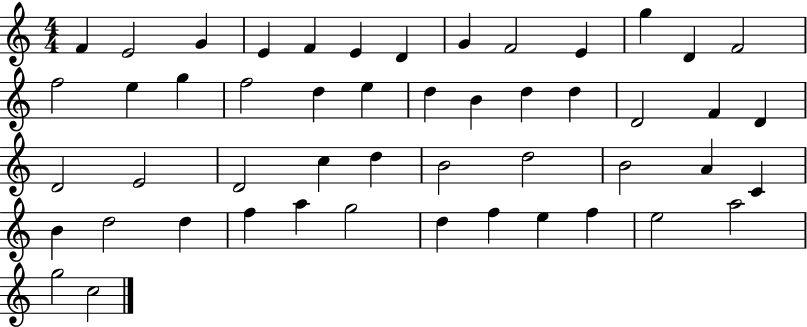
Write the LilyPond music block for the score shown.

{
  \clef treble
  \numericTimeSignature
  \time 4/4
  \key c \major
  f'4 e'2 g'4 | e'4 f'4 e'4 d'4 | g'4 f'2 e'4 | g''4 d'4 f'2 | \break f''2 e''4 g''4 | f''2 d''4 e''4 | d''4 b'4 d''4 d''4 | d'2 f'4 d'4 | \break d'2 e'2 | d'2 c''4 d''4 | b'2 d''2 | b'2 a'4 c'4 | \break b'4 d''2 d''4 | f''4 a''4 g''2 | d''4 f''4 e''4 f''4 | e''2 a''2 | \break g''2 c''2 | \bar "|."
}